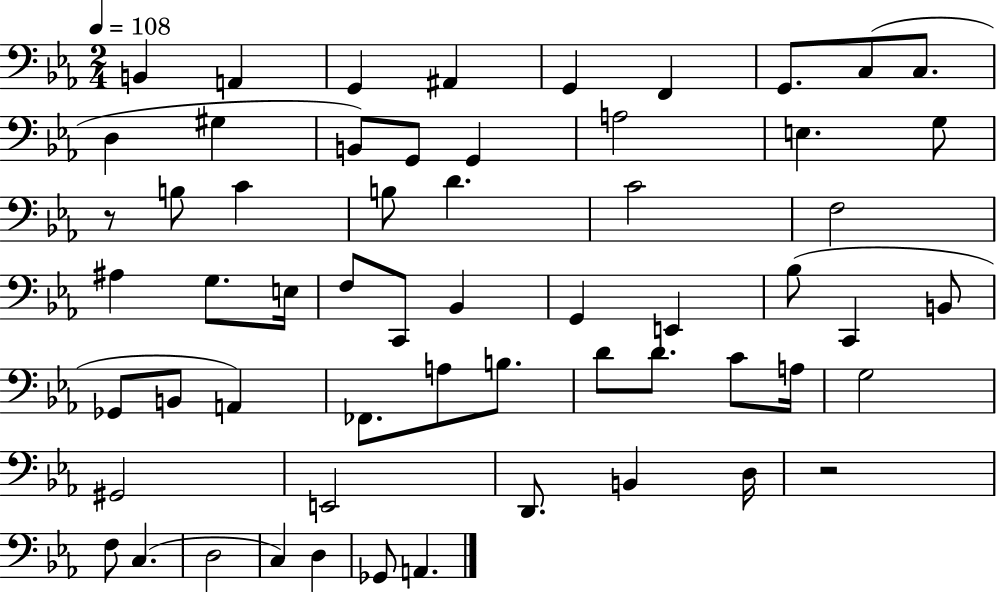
B2/q A2/q G2/q A#2/q G2/q F2/q G2/e. C3/e C3/e. D3/q G#3/q B2/e G2/e G2/q A3/h E3/q. G3/e R/e B3/e C4/q B3/e D4/q. C4/h F3/h A#3/q G3/e. E3/s F3/e C2/e Bb2/q G2/q E2/q Bb3/e C2/q B2/e Gb2/e B2/e A2/q Fb2/e. A3/e B3/e. D4/e D4/e. C4/e A3/s G3/h G#2/h E2/h D2/e. B2/q D3/s R/h F3/e C3/q. D3/h C3/q D3/q Gb2/e A2/q.